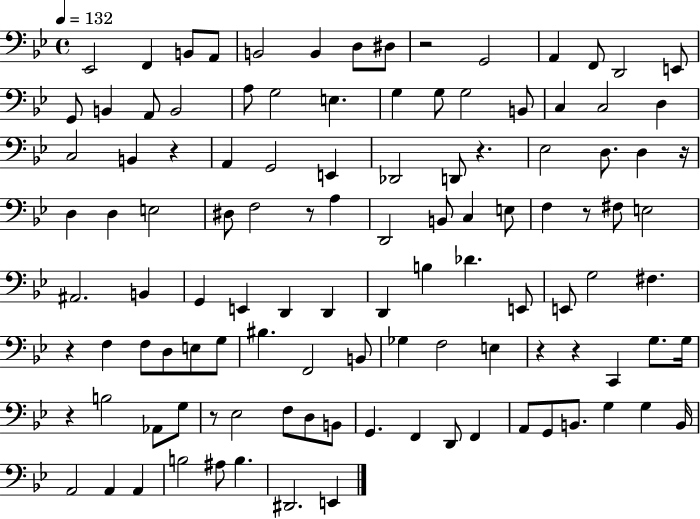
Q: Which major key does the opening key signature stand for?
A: Bb major